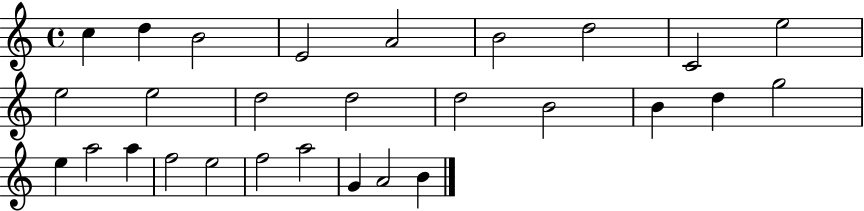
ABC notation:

X:1
T:
M:C
L:1/8
K:C
c2 d2 B4 | E4 A4 | B4 d4 | C4 e4 |
e4 e4 | d4 d4 | d4 B4 | B2 d2 g4 |
e2 a4 a2 | f4 e4 | f4 a4 | G2 A4 B2 |]